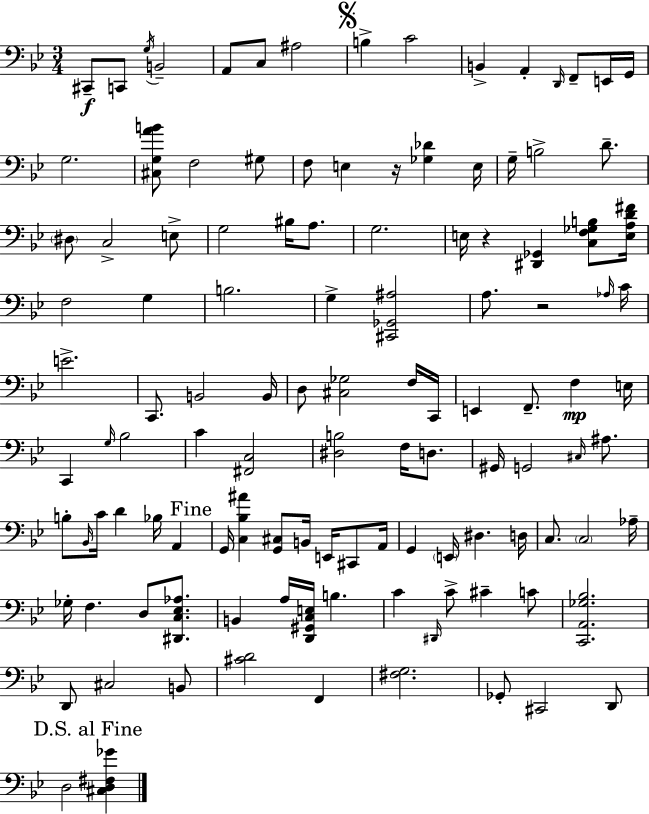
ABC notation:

X:1
T:
M:3/4
L:1/8
K:Gm clef=bass
!f!!tenuto!^C,, =C,, {/G,/2} !tenuto!=B,,4 | A,, C, ^A,4 !segno!| !accent!=B,2 C4 | !accent!=B,,2 .A,,2 {D,,/2} !tenuto!F,, =E,,/2 G,,/2 |
G,6 | [^C,G,A=B] F,4 ^G, | F, =E,2 z/2 [_G,_D]2 =E,/2 | !tenuto!G,/2 !accent!=B,4 !tenuto!D3/2 |
^D, !accent!C,4 !accent!=E, | G,4 ^B,/2 A,3/2 | G,6 | =E,/2 z2 [^D,,_G,,]2 [C,F,_G,=B,] [=E,A,=D^F]/2 |
F,4 G,2 | =B,6 | !accent!G,2 [^C,,_G,,^A,]4 | A,3/2 z4 {_A,/2} C/2 |
!accent!=E6 | C,,3/2 =B,,4 =B,,/2 | D, [^C,_G,]4 F,/2 =C,,/2 | =E,,2 !tenuto!F,,3/2 !mp!F,2 =E,/2 |
C,,2 {G,/2} B,4 | C2 [^F,,C,]4 | [^D,=B,]4 F,/2 =D,3/2 | ^G,,/2 =G,,4 {^C,/2} ^A,3/2 |
.=B, {_B,,/2} C/2 D2 _B,/2 A,,2 "^Fine"| G,,/2 [C,B,^A]2 [G,,^C,] =B,,/2 =E,,/2 ^C,, =A,,/2 | G,,2 =E,,/2 ^D,3 =D,/2 | C,3/2 C,4 !tenuto!_A,/2 |
._G,/2 F,3 D, [^D,,C,E,_A,]3/2 | =B,,2 A,/2 [D,,^G,,C,=E,]/2 =B,3 | C2 {^D,,/2} !accent!C !tenuto!^C2 =C | [C,,A,,_G,B,]6 |
D,, ^C,4 =B,, | [^CD]4 F,,2 | [^F,G,]6 | ._G,, ^C,,4 D,, |
D,4 [^C,D,^F,_G]2 "^D.S. al Fine"|]